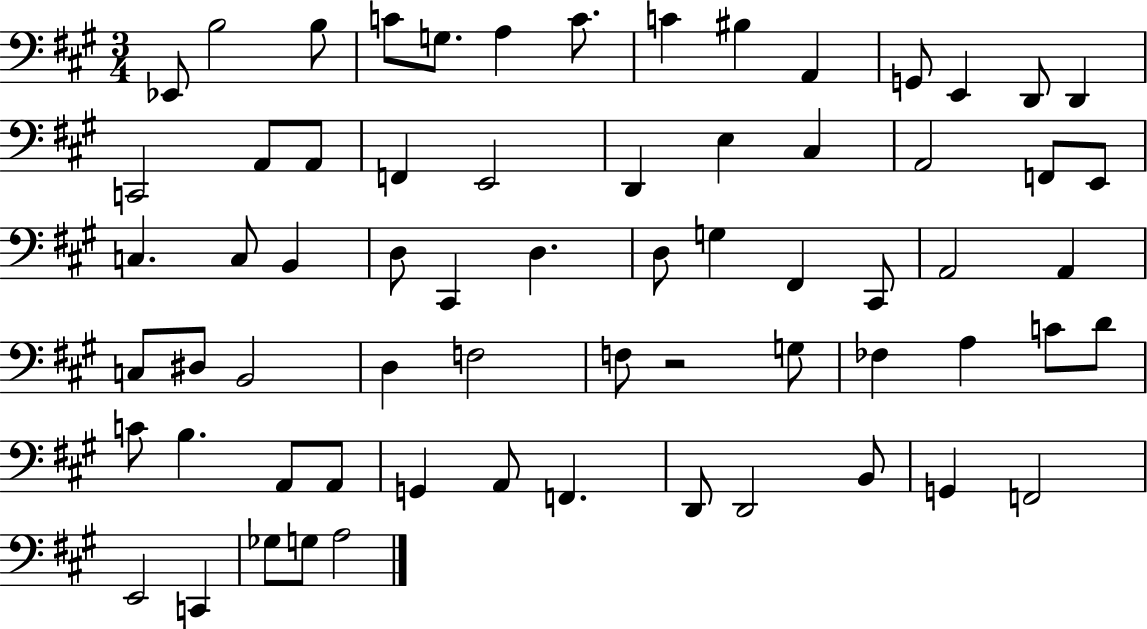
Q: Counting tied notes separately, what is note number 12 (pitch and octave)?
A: E2